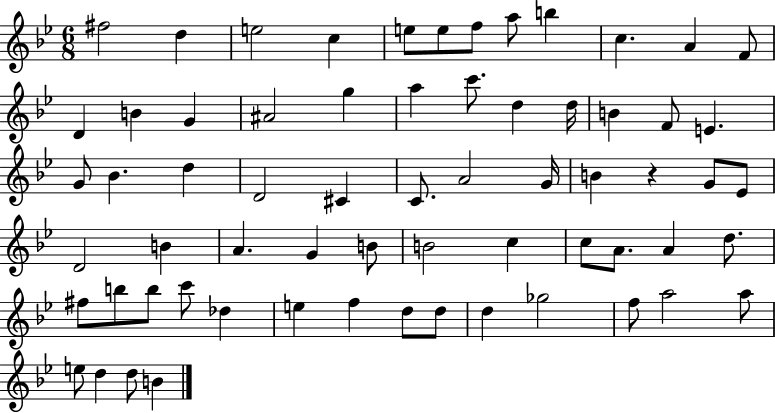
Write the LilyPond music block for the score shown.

{
  \clef treble
  \numericTimeSignature
  \time 6/8
  \key bes \major
  fis''2 d''4 | e''2 c''4 | e''8 e''8 f''8 a''8 b''4 | c''4. a'4 f'8 | \break d'4 b'4 g'4 | ais'2 g''4 | a''4 c'''8. d''4 d''16 | b'4 f'8 e'4. | \break g'8 bes'4. d''4 | d'2 cis'4 | c'8. a'2 g'16 | b'4 r4 g'8 ees'8 | \break d'2 b'4 | a'4. g'4 b'8 | b'2 c''4 | c''8 a'8. a'4 d''8. | \break fis''8 b''8 b''8 c'''8 des''4 | e''4 f''4 d''8 d''8 | d''4 ges''2 | f''8 a''2 a''8 | \break e''8 d''4 d''8 b'4 | \bar "|."
}